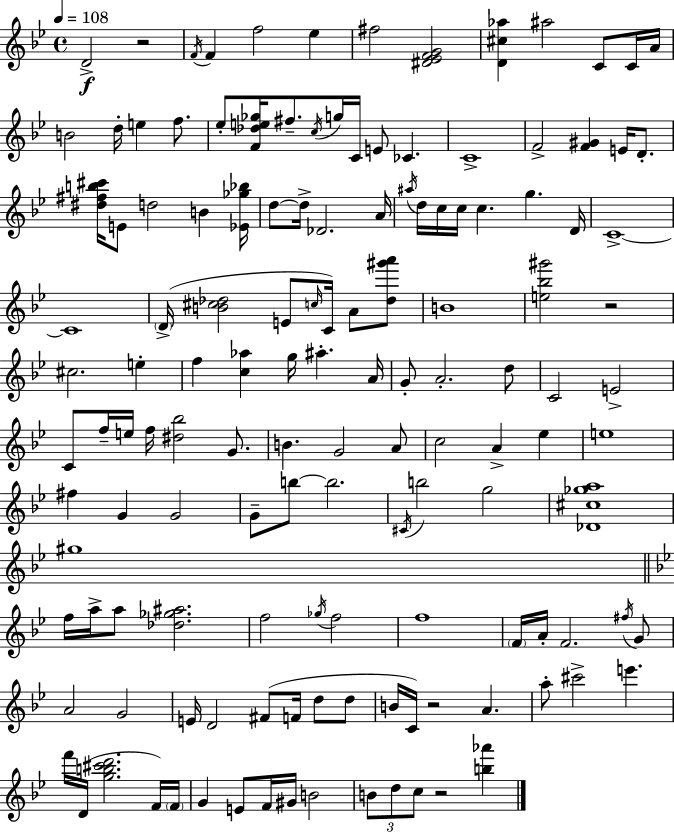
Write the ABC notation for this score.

X:1
T:
M:C
L:1/8
Q:1/4=108
K:Gm
!f!!accent!D4 z4 | {/F/2} F2 f4 e2 | ^f4 [^DE=FG]4 | [D^c_a]2 ^a4 =C =C/2 =A/2 |
=B4 .d/2 =e2 f3/2 | .e [F_d=e_g]/2 !tenuto!^f3/2 {/c/2} =g/2 C/2 =E _C3 | !accent!C8 | !accent!F4 [F^G]2 =E/2 .D3/2 |
[^d^f=b^c']/2 =E =d4 =B2 [_E_g_b]/2 | d- !accent!d/2 _D6 A/2 | {/^a/2} d/2 c/2 c/2 c3 g3 D/2 | !accent!C8- |
C8 | (!accent!D/2 [=B^c_d]4 =E {=c/2} =C/2) A [_d^g'a'] | =B8 | [=eb^g']4 z4 |
^c6 .=e2 | f2 [c_a]2 g/2 .^a3 =A/2 | .G .A6 d | C4 !accent!=E4 |
C !tenuto!f/2 =e/2 f/2 [^db]4 G3/2 | =B3 G4 A | c4 !accent!A2 e2 | =e8 |
^f2 G2 G4 | !tenuto!G =b- =b6 | {/^C/2} =b4 g4 | [_D^c_ga]8 |
^g8 ||
K:Bb
f/2 !accent!a/2 a [_d_g^a]6 | f4 {/_g/2} f4 | f8 | F/2 .A/2 F6 {/^f/2} G |
A4 G4 | =E/2 D4 (^F =F/2 d d | =B/2 C/2) z4 A3 | .a !accent!^c'4 =e'3 |
f'/2 (D/2 [g=b^c'd']6 F/2) F/2 | G2 =E F/2 ^G/2 =B4 | (3=B d c z4 [=b_a']2 |]